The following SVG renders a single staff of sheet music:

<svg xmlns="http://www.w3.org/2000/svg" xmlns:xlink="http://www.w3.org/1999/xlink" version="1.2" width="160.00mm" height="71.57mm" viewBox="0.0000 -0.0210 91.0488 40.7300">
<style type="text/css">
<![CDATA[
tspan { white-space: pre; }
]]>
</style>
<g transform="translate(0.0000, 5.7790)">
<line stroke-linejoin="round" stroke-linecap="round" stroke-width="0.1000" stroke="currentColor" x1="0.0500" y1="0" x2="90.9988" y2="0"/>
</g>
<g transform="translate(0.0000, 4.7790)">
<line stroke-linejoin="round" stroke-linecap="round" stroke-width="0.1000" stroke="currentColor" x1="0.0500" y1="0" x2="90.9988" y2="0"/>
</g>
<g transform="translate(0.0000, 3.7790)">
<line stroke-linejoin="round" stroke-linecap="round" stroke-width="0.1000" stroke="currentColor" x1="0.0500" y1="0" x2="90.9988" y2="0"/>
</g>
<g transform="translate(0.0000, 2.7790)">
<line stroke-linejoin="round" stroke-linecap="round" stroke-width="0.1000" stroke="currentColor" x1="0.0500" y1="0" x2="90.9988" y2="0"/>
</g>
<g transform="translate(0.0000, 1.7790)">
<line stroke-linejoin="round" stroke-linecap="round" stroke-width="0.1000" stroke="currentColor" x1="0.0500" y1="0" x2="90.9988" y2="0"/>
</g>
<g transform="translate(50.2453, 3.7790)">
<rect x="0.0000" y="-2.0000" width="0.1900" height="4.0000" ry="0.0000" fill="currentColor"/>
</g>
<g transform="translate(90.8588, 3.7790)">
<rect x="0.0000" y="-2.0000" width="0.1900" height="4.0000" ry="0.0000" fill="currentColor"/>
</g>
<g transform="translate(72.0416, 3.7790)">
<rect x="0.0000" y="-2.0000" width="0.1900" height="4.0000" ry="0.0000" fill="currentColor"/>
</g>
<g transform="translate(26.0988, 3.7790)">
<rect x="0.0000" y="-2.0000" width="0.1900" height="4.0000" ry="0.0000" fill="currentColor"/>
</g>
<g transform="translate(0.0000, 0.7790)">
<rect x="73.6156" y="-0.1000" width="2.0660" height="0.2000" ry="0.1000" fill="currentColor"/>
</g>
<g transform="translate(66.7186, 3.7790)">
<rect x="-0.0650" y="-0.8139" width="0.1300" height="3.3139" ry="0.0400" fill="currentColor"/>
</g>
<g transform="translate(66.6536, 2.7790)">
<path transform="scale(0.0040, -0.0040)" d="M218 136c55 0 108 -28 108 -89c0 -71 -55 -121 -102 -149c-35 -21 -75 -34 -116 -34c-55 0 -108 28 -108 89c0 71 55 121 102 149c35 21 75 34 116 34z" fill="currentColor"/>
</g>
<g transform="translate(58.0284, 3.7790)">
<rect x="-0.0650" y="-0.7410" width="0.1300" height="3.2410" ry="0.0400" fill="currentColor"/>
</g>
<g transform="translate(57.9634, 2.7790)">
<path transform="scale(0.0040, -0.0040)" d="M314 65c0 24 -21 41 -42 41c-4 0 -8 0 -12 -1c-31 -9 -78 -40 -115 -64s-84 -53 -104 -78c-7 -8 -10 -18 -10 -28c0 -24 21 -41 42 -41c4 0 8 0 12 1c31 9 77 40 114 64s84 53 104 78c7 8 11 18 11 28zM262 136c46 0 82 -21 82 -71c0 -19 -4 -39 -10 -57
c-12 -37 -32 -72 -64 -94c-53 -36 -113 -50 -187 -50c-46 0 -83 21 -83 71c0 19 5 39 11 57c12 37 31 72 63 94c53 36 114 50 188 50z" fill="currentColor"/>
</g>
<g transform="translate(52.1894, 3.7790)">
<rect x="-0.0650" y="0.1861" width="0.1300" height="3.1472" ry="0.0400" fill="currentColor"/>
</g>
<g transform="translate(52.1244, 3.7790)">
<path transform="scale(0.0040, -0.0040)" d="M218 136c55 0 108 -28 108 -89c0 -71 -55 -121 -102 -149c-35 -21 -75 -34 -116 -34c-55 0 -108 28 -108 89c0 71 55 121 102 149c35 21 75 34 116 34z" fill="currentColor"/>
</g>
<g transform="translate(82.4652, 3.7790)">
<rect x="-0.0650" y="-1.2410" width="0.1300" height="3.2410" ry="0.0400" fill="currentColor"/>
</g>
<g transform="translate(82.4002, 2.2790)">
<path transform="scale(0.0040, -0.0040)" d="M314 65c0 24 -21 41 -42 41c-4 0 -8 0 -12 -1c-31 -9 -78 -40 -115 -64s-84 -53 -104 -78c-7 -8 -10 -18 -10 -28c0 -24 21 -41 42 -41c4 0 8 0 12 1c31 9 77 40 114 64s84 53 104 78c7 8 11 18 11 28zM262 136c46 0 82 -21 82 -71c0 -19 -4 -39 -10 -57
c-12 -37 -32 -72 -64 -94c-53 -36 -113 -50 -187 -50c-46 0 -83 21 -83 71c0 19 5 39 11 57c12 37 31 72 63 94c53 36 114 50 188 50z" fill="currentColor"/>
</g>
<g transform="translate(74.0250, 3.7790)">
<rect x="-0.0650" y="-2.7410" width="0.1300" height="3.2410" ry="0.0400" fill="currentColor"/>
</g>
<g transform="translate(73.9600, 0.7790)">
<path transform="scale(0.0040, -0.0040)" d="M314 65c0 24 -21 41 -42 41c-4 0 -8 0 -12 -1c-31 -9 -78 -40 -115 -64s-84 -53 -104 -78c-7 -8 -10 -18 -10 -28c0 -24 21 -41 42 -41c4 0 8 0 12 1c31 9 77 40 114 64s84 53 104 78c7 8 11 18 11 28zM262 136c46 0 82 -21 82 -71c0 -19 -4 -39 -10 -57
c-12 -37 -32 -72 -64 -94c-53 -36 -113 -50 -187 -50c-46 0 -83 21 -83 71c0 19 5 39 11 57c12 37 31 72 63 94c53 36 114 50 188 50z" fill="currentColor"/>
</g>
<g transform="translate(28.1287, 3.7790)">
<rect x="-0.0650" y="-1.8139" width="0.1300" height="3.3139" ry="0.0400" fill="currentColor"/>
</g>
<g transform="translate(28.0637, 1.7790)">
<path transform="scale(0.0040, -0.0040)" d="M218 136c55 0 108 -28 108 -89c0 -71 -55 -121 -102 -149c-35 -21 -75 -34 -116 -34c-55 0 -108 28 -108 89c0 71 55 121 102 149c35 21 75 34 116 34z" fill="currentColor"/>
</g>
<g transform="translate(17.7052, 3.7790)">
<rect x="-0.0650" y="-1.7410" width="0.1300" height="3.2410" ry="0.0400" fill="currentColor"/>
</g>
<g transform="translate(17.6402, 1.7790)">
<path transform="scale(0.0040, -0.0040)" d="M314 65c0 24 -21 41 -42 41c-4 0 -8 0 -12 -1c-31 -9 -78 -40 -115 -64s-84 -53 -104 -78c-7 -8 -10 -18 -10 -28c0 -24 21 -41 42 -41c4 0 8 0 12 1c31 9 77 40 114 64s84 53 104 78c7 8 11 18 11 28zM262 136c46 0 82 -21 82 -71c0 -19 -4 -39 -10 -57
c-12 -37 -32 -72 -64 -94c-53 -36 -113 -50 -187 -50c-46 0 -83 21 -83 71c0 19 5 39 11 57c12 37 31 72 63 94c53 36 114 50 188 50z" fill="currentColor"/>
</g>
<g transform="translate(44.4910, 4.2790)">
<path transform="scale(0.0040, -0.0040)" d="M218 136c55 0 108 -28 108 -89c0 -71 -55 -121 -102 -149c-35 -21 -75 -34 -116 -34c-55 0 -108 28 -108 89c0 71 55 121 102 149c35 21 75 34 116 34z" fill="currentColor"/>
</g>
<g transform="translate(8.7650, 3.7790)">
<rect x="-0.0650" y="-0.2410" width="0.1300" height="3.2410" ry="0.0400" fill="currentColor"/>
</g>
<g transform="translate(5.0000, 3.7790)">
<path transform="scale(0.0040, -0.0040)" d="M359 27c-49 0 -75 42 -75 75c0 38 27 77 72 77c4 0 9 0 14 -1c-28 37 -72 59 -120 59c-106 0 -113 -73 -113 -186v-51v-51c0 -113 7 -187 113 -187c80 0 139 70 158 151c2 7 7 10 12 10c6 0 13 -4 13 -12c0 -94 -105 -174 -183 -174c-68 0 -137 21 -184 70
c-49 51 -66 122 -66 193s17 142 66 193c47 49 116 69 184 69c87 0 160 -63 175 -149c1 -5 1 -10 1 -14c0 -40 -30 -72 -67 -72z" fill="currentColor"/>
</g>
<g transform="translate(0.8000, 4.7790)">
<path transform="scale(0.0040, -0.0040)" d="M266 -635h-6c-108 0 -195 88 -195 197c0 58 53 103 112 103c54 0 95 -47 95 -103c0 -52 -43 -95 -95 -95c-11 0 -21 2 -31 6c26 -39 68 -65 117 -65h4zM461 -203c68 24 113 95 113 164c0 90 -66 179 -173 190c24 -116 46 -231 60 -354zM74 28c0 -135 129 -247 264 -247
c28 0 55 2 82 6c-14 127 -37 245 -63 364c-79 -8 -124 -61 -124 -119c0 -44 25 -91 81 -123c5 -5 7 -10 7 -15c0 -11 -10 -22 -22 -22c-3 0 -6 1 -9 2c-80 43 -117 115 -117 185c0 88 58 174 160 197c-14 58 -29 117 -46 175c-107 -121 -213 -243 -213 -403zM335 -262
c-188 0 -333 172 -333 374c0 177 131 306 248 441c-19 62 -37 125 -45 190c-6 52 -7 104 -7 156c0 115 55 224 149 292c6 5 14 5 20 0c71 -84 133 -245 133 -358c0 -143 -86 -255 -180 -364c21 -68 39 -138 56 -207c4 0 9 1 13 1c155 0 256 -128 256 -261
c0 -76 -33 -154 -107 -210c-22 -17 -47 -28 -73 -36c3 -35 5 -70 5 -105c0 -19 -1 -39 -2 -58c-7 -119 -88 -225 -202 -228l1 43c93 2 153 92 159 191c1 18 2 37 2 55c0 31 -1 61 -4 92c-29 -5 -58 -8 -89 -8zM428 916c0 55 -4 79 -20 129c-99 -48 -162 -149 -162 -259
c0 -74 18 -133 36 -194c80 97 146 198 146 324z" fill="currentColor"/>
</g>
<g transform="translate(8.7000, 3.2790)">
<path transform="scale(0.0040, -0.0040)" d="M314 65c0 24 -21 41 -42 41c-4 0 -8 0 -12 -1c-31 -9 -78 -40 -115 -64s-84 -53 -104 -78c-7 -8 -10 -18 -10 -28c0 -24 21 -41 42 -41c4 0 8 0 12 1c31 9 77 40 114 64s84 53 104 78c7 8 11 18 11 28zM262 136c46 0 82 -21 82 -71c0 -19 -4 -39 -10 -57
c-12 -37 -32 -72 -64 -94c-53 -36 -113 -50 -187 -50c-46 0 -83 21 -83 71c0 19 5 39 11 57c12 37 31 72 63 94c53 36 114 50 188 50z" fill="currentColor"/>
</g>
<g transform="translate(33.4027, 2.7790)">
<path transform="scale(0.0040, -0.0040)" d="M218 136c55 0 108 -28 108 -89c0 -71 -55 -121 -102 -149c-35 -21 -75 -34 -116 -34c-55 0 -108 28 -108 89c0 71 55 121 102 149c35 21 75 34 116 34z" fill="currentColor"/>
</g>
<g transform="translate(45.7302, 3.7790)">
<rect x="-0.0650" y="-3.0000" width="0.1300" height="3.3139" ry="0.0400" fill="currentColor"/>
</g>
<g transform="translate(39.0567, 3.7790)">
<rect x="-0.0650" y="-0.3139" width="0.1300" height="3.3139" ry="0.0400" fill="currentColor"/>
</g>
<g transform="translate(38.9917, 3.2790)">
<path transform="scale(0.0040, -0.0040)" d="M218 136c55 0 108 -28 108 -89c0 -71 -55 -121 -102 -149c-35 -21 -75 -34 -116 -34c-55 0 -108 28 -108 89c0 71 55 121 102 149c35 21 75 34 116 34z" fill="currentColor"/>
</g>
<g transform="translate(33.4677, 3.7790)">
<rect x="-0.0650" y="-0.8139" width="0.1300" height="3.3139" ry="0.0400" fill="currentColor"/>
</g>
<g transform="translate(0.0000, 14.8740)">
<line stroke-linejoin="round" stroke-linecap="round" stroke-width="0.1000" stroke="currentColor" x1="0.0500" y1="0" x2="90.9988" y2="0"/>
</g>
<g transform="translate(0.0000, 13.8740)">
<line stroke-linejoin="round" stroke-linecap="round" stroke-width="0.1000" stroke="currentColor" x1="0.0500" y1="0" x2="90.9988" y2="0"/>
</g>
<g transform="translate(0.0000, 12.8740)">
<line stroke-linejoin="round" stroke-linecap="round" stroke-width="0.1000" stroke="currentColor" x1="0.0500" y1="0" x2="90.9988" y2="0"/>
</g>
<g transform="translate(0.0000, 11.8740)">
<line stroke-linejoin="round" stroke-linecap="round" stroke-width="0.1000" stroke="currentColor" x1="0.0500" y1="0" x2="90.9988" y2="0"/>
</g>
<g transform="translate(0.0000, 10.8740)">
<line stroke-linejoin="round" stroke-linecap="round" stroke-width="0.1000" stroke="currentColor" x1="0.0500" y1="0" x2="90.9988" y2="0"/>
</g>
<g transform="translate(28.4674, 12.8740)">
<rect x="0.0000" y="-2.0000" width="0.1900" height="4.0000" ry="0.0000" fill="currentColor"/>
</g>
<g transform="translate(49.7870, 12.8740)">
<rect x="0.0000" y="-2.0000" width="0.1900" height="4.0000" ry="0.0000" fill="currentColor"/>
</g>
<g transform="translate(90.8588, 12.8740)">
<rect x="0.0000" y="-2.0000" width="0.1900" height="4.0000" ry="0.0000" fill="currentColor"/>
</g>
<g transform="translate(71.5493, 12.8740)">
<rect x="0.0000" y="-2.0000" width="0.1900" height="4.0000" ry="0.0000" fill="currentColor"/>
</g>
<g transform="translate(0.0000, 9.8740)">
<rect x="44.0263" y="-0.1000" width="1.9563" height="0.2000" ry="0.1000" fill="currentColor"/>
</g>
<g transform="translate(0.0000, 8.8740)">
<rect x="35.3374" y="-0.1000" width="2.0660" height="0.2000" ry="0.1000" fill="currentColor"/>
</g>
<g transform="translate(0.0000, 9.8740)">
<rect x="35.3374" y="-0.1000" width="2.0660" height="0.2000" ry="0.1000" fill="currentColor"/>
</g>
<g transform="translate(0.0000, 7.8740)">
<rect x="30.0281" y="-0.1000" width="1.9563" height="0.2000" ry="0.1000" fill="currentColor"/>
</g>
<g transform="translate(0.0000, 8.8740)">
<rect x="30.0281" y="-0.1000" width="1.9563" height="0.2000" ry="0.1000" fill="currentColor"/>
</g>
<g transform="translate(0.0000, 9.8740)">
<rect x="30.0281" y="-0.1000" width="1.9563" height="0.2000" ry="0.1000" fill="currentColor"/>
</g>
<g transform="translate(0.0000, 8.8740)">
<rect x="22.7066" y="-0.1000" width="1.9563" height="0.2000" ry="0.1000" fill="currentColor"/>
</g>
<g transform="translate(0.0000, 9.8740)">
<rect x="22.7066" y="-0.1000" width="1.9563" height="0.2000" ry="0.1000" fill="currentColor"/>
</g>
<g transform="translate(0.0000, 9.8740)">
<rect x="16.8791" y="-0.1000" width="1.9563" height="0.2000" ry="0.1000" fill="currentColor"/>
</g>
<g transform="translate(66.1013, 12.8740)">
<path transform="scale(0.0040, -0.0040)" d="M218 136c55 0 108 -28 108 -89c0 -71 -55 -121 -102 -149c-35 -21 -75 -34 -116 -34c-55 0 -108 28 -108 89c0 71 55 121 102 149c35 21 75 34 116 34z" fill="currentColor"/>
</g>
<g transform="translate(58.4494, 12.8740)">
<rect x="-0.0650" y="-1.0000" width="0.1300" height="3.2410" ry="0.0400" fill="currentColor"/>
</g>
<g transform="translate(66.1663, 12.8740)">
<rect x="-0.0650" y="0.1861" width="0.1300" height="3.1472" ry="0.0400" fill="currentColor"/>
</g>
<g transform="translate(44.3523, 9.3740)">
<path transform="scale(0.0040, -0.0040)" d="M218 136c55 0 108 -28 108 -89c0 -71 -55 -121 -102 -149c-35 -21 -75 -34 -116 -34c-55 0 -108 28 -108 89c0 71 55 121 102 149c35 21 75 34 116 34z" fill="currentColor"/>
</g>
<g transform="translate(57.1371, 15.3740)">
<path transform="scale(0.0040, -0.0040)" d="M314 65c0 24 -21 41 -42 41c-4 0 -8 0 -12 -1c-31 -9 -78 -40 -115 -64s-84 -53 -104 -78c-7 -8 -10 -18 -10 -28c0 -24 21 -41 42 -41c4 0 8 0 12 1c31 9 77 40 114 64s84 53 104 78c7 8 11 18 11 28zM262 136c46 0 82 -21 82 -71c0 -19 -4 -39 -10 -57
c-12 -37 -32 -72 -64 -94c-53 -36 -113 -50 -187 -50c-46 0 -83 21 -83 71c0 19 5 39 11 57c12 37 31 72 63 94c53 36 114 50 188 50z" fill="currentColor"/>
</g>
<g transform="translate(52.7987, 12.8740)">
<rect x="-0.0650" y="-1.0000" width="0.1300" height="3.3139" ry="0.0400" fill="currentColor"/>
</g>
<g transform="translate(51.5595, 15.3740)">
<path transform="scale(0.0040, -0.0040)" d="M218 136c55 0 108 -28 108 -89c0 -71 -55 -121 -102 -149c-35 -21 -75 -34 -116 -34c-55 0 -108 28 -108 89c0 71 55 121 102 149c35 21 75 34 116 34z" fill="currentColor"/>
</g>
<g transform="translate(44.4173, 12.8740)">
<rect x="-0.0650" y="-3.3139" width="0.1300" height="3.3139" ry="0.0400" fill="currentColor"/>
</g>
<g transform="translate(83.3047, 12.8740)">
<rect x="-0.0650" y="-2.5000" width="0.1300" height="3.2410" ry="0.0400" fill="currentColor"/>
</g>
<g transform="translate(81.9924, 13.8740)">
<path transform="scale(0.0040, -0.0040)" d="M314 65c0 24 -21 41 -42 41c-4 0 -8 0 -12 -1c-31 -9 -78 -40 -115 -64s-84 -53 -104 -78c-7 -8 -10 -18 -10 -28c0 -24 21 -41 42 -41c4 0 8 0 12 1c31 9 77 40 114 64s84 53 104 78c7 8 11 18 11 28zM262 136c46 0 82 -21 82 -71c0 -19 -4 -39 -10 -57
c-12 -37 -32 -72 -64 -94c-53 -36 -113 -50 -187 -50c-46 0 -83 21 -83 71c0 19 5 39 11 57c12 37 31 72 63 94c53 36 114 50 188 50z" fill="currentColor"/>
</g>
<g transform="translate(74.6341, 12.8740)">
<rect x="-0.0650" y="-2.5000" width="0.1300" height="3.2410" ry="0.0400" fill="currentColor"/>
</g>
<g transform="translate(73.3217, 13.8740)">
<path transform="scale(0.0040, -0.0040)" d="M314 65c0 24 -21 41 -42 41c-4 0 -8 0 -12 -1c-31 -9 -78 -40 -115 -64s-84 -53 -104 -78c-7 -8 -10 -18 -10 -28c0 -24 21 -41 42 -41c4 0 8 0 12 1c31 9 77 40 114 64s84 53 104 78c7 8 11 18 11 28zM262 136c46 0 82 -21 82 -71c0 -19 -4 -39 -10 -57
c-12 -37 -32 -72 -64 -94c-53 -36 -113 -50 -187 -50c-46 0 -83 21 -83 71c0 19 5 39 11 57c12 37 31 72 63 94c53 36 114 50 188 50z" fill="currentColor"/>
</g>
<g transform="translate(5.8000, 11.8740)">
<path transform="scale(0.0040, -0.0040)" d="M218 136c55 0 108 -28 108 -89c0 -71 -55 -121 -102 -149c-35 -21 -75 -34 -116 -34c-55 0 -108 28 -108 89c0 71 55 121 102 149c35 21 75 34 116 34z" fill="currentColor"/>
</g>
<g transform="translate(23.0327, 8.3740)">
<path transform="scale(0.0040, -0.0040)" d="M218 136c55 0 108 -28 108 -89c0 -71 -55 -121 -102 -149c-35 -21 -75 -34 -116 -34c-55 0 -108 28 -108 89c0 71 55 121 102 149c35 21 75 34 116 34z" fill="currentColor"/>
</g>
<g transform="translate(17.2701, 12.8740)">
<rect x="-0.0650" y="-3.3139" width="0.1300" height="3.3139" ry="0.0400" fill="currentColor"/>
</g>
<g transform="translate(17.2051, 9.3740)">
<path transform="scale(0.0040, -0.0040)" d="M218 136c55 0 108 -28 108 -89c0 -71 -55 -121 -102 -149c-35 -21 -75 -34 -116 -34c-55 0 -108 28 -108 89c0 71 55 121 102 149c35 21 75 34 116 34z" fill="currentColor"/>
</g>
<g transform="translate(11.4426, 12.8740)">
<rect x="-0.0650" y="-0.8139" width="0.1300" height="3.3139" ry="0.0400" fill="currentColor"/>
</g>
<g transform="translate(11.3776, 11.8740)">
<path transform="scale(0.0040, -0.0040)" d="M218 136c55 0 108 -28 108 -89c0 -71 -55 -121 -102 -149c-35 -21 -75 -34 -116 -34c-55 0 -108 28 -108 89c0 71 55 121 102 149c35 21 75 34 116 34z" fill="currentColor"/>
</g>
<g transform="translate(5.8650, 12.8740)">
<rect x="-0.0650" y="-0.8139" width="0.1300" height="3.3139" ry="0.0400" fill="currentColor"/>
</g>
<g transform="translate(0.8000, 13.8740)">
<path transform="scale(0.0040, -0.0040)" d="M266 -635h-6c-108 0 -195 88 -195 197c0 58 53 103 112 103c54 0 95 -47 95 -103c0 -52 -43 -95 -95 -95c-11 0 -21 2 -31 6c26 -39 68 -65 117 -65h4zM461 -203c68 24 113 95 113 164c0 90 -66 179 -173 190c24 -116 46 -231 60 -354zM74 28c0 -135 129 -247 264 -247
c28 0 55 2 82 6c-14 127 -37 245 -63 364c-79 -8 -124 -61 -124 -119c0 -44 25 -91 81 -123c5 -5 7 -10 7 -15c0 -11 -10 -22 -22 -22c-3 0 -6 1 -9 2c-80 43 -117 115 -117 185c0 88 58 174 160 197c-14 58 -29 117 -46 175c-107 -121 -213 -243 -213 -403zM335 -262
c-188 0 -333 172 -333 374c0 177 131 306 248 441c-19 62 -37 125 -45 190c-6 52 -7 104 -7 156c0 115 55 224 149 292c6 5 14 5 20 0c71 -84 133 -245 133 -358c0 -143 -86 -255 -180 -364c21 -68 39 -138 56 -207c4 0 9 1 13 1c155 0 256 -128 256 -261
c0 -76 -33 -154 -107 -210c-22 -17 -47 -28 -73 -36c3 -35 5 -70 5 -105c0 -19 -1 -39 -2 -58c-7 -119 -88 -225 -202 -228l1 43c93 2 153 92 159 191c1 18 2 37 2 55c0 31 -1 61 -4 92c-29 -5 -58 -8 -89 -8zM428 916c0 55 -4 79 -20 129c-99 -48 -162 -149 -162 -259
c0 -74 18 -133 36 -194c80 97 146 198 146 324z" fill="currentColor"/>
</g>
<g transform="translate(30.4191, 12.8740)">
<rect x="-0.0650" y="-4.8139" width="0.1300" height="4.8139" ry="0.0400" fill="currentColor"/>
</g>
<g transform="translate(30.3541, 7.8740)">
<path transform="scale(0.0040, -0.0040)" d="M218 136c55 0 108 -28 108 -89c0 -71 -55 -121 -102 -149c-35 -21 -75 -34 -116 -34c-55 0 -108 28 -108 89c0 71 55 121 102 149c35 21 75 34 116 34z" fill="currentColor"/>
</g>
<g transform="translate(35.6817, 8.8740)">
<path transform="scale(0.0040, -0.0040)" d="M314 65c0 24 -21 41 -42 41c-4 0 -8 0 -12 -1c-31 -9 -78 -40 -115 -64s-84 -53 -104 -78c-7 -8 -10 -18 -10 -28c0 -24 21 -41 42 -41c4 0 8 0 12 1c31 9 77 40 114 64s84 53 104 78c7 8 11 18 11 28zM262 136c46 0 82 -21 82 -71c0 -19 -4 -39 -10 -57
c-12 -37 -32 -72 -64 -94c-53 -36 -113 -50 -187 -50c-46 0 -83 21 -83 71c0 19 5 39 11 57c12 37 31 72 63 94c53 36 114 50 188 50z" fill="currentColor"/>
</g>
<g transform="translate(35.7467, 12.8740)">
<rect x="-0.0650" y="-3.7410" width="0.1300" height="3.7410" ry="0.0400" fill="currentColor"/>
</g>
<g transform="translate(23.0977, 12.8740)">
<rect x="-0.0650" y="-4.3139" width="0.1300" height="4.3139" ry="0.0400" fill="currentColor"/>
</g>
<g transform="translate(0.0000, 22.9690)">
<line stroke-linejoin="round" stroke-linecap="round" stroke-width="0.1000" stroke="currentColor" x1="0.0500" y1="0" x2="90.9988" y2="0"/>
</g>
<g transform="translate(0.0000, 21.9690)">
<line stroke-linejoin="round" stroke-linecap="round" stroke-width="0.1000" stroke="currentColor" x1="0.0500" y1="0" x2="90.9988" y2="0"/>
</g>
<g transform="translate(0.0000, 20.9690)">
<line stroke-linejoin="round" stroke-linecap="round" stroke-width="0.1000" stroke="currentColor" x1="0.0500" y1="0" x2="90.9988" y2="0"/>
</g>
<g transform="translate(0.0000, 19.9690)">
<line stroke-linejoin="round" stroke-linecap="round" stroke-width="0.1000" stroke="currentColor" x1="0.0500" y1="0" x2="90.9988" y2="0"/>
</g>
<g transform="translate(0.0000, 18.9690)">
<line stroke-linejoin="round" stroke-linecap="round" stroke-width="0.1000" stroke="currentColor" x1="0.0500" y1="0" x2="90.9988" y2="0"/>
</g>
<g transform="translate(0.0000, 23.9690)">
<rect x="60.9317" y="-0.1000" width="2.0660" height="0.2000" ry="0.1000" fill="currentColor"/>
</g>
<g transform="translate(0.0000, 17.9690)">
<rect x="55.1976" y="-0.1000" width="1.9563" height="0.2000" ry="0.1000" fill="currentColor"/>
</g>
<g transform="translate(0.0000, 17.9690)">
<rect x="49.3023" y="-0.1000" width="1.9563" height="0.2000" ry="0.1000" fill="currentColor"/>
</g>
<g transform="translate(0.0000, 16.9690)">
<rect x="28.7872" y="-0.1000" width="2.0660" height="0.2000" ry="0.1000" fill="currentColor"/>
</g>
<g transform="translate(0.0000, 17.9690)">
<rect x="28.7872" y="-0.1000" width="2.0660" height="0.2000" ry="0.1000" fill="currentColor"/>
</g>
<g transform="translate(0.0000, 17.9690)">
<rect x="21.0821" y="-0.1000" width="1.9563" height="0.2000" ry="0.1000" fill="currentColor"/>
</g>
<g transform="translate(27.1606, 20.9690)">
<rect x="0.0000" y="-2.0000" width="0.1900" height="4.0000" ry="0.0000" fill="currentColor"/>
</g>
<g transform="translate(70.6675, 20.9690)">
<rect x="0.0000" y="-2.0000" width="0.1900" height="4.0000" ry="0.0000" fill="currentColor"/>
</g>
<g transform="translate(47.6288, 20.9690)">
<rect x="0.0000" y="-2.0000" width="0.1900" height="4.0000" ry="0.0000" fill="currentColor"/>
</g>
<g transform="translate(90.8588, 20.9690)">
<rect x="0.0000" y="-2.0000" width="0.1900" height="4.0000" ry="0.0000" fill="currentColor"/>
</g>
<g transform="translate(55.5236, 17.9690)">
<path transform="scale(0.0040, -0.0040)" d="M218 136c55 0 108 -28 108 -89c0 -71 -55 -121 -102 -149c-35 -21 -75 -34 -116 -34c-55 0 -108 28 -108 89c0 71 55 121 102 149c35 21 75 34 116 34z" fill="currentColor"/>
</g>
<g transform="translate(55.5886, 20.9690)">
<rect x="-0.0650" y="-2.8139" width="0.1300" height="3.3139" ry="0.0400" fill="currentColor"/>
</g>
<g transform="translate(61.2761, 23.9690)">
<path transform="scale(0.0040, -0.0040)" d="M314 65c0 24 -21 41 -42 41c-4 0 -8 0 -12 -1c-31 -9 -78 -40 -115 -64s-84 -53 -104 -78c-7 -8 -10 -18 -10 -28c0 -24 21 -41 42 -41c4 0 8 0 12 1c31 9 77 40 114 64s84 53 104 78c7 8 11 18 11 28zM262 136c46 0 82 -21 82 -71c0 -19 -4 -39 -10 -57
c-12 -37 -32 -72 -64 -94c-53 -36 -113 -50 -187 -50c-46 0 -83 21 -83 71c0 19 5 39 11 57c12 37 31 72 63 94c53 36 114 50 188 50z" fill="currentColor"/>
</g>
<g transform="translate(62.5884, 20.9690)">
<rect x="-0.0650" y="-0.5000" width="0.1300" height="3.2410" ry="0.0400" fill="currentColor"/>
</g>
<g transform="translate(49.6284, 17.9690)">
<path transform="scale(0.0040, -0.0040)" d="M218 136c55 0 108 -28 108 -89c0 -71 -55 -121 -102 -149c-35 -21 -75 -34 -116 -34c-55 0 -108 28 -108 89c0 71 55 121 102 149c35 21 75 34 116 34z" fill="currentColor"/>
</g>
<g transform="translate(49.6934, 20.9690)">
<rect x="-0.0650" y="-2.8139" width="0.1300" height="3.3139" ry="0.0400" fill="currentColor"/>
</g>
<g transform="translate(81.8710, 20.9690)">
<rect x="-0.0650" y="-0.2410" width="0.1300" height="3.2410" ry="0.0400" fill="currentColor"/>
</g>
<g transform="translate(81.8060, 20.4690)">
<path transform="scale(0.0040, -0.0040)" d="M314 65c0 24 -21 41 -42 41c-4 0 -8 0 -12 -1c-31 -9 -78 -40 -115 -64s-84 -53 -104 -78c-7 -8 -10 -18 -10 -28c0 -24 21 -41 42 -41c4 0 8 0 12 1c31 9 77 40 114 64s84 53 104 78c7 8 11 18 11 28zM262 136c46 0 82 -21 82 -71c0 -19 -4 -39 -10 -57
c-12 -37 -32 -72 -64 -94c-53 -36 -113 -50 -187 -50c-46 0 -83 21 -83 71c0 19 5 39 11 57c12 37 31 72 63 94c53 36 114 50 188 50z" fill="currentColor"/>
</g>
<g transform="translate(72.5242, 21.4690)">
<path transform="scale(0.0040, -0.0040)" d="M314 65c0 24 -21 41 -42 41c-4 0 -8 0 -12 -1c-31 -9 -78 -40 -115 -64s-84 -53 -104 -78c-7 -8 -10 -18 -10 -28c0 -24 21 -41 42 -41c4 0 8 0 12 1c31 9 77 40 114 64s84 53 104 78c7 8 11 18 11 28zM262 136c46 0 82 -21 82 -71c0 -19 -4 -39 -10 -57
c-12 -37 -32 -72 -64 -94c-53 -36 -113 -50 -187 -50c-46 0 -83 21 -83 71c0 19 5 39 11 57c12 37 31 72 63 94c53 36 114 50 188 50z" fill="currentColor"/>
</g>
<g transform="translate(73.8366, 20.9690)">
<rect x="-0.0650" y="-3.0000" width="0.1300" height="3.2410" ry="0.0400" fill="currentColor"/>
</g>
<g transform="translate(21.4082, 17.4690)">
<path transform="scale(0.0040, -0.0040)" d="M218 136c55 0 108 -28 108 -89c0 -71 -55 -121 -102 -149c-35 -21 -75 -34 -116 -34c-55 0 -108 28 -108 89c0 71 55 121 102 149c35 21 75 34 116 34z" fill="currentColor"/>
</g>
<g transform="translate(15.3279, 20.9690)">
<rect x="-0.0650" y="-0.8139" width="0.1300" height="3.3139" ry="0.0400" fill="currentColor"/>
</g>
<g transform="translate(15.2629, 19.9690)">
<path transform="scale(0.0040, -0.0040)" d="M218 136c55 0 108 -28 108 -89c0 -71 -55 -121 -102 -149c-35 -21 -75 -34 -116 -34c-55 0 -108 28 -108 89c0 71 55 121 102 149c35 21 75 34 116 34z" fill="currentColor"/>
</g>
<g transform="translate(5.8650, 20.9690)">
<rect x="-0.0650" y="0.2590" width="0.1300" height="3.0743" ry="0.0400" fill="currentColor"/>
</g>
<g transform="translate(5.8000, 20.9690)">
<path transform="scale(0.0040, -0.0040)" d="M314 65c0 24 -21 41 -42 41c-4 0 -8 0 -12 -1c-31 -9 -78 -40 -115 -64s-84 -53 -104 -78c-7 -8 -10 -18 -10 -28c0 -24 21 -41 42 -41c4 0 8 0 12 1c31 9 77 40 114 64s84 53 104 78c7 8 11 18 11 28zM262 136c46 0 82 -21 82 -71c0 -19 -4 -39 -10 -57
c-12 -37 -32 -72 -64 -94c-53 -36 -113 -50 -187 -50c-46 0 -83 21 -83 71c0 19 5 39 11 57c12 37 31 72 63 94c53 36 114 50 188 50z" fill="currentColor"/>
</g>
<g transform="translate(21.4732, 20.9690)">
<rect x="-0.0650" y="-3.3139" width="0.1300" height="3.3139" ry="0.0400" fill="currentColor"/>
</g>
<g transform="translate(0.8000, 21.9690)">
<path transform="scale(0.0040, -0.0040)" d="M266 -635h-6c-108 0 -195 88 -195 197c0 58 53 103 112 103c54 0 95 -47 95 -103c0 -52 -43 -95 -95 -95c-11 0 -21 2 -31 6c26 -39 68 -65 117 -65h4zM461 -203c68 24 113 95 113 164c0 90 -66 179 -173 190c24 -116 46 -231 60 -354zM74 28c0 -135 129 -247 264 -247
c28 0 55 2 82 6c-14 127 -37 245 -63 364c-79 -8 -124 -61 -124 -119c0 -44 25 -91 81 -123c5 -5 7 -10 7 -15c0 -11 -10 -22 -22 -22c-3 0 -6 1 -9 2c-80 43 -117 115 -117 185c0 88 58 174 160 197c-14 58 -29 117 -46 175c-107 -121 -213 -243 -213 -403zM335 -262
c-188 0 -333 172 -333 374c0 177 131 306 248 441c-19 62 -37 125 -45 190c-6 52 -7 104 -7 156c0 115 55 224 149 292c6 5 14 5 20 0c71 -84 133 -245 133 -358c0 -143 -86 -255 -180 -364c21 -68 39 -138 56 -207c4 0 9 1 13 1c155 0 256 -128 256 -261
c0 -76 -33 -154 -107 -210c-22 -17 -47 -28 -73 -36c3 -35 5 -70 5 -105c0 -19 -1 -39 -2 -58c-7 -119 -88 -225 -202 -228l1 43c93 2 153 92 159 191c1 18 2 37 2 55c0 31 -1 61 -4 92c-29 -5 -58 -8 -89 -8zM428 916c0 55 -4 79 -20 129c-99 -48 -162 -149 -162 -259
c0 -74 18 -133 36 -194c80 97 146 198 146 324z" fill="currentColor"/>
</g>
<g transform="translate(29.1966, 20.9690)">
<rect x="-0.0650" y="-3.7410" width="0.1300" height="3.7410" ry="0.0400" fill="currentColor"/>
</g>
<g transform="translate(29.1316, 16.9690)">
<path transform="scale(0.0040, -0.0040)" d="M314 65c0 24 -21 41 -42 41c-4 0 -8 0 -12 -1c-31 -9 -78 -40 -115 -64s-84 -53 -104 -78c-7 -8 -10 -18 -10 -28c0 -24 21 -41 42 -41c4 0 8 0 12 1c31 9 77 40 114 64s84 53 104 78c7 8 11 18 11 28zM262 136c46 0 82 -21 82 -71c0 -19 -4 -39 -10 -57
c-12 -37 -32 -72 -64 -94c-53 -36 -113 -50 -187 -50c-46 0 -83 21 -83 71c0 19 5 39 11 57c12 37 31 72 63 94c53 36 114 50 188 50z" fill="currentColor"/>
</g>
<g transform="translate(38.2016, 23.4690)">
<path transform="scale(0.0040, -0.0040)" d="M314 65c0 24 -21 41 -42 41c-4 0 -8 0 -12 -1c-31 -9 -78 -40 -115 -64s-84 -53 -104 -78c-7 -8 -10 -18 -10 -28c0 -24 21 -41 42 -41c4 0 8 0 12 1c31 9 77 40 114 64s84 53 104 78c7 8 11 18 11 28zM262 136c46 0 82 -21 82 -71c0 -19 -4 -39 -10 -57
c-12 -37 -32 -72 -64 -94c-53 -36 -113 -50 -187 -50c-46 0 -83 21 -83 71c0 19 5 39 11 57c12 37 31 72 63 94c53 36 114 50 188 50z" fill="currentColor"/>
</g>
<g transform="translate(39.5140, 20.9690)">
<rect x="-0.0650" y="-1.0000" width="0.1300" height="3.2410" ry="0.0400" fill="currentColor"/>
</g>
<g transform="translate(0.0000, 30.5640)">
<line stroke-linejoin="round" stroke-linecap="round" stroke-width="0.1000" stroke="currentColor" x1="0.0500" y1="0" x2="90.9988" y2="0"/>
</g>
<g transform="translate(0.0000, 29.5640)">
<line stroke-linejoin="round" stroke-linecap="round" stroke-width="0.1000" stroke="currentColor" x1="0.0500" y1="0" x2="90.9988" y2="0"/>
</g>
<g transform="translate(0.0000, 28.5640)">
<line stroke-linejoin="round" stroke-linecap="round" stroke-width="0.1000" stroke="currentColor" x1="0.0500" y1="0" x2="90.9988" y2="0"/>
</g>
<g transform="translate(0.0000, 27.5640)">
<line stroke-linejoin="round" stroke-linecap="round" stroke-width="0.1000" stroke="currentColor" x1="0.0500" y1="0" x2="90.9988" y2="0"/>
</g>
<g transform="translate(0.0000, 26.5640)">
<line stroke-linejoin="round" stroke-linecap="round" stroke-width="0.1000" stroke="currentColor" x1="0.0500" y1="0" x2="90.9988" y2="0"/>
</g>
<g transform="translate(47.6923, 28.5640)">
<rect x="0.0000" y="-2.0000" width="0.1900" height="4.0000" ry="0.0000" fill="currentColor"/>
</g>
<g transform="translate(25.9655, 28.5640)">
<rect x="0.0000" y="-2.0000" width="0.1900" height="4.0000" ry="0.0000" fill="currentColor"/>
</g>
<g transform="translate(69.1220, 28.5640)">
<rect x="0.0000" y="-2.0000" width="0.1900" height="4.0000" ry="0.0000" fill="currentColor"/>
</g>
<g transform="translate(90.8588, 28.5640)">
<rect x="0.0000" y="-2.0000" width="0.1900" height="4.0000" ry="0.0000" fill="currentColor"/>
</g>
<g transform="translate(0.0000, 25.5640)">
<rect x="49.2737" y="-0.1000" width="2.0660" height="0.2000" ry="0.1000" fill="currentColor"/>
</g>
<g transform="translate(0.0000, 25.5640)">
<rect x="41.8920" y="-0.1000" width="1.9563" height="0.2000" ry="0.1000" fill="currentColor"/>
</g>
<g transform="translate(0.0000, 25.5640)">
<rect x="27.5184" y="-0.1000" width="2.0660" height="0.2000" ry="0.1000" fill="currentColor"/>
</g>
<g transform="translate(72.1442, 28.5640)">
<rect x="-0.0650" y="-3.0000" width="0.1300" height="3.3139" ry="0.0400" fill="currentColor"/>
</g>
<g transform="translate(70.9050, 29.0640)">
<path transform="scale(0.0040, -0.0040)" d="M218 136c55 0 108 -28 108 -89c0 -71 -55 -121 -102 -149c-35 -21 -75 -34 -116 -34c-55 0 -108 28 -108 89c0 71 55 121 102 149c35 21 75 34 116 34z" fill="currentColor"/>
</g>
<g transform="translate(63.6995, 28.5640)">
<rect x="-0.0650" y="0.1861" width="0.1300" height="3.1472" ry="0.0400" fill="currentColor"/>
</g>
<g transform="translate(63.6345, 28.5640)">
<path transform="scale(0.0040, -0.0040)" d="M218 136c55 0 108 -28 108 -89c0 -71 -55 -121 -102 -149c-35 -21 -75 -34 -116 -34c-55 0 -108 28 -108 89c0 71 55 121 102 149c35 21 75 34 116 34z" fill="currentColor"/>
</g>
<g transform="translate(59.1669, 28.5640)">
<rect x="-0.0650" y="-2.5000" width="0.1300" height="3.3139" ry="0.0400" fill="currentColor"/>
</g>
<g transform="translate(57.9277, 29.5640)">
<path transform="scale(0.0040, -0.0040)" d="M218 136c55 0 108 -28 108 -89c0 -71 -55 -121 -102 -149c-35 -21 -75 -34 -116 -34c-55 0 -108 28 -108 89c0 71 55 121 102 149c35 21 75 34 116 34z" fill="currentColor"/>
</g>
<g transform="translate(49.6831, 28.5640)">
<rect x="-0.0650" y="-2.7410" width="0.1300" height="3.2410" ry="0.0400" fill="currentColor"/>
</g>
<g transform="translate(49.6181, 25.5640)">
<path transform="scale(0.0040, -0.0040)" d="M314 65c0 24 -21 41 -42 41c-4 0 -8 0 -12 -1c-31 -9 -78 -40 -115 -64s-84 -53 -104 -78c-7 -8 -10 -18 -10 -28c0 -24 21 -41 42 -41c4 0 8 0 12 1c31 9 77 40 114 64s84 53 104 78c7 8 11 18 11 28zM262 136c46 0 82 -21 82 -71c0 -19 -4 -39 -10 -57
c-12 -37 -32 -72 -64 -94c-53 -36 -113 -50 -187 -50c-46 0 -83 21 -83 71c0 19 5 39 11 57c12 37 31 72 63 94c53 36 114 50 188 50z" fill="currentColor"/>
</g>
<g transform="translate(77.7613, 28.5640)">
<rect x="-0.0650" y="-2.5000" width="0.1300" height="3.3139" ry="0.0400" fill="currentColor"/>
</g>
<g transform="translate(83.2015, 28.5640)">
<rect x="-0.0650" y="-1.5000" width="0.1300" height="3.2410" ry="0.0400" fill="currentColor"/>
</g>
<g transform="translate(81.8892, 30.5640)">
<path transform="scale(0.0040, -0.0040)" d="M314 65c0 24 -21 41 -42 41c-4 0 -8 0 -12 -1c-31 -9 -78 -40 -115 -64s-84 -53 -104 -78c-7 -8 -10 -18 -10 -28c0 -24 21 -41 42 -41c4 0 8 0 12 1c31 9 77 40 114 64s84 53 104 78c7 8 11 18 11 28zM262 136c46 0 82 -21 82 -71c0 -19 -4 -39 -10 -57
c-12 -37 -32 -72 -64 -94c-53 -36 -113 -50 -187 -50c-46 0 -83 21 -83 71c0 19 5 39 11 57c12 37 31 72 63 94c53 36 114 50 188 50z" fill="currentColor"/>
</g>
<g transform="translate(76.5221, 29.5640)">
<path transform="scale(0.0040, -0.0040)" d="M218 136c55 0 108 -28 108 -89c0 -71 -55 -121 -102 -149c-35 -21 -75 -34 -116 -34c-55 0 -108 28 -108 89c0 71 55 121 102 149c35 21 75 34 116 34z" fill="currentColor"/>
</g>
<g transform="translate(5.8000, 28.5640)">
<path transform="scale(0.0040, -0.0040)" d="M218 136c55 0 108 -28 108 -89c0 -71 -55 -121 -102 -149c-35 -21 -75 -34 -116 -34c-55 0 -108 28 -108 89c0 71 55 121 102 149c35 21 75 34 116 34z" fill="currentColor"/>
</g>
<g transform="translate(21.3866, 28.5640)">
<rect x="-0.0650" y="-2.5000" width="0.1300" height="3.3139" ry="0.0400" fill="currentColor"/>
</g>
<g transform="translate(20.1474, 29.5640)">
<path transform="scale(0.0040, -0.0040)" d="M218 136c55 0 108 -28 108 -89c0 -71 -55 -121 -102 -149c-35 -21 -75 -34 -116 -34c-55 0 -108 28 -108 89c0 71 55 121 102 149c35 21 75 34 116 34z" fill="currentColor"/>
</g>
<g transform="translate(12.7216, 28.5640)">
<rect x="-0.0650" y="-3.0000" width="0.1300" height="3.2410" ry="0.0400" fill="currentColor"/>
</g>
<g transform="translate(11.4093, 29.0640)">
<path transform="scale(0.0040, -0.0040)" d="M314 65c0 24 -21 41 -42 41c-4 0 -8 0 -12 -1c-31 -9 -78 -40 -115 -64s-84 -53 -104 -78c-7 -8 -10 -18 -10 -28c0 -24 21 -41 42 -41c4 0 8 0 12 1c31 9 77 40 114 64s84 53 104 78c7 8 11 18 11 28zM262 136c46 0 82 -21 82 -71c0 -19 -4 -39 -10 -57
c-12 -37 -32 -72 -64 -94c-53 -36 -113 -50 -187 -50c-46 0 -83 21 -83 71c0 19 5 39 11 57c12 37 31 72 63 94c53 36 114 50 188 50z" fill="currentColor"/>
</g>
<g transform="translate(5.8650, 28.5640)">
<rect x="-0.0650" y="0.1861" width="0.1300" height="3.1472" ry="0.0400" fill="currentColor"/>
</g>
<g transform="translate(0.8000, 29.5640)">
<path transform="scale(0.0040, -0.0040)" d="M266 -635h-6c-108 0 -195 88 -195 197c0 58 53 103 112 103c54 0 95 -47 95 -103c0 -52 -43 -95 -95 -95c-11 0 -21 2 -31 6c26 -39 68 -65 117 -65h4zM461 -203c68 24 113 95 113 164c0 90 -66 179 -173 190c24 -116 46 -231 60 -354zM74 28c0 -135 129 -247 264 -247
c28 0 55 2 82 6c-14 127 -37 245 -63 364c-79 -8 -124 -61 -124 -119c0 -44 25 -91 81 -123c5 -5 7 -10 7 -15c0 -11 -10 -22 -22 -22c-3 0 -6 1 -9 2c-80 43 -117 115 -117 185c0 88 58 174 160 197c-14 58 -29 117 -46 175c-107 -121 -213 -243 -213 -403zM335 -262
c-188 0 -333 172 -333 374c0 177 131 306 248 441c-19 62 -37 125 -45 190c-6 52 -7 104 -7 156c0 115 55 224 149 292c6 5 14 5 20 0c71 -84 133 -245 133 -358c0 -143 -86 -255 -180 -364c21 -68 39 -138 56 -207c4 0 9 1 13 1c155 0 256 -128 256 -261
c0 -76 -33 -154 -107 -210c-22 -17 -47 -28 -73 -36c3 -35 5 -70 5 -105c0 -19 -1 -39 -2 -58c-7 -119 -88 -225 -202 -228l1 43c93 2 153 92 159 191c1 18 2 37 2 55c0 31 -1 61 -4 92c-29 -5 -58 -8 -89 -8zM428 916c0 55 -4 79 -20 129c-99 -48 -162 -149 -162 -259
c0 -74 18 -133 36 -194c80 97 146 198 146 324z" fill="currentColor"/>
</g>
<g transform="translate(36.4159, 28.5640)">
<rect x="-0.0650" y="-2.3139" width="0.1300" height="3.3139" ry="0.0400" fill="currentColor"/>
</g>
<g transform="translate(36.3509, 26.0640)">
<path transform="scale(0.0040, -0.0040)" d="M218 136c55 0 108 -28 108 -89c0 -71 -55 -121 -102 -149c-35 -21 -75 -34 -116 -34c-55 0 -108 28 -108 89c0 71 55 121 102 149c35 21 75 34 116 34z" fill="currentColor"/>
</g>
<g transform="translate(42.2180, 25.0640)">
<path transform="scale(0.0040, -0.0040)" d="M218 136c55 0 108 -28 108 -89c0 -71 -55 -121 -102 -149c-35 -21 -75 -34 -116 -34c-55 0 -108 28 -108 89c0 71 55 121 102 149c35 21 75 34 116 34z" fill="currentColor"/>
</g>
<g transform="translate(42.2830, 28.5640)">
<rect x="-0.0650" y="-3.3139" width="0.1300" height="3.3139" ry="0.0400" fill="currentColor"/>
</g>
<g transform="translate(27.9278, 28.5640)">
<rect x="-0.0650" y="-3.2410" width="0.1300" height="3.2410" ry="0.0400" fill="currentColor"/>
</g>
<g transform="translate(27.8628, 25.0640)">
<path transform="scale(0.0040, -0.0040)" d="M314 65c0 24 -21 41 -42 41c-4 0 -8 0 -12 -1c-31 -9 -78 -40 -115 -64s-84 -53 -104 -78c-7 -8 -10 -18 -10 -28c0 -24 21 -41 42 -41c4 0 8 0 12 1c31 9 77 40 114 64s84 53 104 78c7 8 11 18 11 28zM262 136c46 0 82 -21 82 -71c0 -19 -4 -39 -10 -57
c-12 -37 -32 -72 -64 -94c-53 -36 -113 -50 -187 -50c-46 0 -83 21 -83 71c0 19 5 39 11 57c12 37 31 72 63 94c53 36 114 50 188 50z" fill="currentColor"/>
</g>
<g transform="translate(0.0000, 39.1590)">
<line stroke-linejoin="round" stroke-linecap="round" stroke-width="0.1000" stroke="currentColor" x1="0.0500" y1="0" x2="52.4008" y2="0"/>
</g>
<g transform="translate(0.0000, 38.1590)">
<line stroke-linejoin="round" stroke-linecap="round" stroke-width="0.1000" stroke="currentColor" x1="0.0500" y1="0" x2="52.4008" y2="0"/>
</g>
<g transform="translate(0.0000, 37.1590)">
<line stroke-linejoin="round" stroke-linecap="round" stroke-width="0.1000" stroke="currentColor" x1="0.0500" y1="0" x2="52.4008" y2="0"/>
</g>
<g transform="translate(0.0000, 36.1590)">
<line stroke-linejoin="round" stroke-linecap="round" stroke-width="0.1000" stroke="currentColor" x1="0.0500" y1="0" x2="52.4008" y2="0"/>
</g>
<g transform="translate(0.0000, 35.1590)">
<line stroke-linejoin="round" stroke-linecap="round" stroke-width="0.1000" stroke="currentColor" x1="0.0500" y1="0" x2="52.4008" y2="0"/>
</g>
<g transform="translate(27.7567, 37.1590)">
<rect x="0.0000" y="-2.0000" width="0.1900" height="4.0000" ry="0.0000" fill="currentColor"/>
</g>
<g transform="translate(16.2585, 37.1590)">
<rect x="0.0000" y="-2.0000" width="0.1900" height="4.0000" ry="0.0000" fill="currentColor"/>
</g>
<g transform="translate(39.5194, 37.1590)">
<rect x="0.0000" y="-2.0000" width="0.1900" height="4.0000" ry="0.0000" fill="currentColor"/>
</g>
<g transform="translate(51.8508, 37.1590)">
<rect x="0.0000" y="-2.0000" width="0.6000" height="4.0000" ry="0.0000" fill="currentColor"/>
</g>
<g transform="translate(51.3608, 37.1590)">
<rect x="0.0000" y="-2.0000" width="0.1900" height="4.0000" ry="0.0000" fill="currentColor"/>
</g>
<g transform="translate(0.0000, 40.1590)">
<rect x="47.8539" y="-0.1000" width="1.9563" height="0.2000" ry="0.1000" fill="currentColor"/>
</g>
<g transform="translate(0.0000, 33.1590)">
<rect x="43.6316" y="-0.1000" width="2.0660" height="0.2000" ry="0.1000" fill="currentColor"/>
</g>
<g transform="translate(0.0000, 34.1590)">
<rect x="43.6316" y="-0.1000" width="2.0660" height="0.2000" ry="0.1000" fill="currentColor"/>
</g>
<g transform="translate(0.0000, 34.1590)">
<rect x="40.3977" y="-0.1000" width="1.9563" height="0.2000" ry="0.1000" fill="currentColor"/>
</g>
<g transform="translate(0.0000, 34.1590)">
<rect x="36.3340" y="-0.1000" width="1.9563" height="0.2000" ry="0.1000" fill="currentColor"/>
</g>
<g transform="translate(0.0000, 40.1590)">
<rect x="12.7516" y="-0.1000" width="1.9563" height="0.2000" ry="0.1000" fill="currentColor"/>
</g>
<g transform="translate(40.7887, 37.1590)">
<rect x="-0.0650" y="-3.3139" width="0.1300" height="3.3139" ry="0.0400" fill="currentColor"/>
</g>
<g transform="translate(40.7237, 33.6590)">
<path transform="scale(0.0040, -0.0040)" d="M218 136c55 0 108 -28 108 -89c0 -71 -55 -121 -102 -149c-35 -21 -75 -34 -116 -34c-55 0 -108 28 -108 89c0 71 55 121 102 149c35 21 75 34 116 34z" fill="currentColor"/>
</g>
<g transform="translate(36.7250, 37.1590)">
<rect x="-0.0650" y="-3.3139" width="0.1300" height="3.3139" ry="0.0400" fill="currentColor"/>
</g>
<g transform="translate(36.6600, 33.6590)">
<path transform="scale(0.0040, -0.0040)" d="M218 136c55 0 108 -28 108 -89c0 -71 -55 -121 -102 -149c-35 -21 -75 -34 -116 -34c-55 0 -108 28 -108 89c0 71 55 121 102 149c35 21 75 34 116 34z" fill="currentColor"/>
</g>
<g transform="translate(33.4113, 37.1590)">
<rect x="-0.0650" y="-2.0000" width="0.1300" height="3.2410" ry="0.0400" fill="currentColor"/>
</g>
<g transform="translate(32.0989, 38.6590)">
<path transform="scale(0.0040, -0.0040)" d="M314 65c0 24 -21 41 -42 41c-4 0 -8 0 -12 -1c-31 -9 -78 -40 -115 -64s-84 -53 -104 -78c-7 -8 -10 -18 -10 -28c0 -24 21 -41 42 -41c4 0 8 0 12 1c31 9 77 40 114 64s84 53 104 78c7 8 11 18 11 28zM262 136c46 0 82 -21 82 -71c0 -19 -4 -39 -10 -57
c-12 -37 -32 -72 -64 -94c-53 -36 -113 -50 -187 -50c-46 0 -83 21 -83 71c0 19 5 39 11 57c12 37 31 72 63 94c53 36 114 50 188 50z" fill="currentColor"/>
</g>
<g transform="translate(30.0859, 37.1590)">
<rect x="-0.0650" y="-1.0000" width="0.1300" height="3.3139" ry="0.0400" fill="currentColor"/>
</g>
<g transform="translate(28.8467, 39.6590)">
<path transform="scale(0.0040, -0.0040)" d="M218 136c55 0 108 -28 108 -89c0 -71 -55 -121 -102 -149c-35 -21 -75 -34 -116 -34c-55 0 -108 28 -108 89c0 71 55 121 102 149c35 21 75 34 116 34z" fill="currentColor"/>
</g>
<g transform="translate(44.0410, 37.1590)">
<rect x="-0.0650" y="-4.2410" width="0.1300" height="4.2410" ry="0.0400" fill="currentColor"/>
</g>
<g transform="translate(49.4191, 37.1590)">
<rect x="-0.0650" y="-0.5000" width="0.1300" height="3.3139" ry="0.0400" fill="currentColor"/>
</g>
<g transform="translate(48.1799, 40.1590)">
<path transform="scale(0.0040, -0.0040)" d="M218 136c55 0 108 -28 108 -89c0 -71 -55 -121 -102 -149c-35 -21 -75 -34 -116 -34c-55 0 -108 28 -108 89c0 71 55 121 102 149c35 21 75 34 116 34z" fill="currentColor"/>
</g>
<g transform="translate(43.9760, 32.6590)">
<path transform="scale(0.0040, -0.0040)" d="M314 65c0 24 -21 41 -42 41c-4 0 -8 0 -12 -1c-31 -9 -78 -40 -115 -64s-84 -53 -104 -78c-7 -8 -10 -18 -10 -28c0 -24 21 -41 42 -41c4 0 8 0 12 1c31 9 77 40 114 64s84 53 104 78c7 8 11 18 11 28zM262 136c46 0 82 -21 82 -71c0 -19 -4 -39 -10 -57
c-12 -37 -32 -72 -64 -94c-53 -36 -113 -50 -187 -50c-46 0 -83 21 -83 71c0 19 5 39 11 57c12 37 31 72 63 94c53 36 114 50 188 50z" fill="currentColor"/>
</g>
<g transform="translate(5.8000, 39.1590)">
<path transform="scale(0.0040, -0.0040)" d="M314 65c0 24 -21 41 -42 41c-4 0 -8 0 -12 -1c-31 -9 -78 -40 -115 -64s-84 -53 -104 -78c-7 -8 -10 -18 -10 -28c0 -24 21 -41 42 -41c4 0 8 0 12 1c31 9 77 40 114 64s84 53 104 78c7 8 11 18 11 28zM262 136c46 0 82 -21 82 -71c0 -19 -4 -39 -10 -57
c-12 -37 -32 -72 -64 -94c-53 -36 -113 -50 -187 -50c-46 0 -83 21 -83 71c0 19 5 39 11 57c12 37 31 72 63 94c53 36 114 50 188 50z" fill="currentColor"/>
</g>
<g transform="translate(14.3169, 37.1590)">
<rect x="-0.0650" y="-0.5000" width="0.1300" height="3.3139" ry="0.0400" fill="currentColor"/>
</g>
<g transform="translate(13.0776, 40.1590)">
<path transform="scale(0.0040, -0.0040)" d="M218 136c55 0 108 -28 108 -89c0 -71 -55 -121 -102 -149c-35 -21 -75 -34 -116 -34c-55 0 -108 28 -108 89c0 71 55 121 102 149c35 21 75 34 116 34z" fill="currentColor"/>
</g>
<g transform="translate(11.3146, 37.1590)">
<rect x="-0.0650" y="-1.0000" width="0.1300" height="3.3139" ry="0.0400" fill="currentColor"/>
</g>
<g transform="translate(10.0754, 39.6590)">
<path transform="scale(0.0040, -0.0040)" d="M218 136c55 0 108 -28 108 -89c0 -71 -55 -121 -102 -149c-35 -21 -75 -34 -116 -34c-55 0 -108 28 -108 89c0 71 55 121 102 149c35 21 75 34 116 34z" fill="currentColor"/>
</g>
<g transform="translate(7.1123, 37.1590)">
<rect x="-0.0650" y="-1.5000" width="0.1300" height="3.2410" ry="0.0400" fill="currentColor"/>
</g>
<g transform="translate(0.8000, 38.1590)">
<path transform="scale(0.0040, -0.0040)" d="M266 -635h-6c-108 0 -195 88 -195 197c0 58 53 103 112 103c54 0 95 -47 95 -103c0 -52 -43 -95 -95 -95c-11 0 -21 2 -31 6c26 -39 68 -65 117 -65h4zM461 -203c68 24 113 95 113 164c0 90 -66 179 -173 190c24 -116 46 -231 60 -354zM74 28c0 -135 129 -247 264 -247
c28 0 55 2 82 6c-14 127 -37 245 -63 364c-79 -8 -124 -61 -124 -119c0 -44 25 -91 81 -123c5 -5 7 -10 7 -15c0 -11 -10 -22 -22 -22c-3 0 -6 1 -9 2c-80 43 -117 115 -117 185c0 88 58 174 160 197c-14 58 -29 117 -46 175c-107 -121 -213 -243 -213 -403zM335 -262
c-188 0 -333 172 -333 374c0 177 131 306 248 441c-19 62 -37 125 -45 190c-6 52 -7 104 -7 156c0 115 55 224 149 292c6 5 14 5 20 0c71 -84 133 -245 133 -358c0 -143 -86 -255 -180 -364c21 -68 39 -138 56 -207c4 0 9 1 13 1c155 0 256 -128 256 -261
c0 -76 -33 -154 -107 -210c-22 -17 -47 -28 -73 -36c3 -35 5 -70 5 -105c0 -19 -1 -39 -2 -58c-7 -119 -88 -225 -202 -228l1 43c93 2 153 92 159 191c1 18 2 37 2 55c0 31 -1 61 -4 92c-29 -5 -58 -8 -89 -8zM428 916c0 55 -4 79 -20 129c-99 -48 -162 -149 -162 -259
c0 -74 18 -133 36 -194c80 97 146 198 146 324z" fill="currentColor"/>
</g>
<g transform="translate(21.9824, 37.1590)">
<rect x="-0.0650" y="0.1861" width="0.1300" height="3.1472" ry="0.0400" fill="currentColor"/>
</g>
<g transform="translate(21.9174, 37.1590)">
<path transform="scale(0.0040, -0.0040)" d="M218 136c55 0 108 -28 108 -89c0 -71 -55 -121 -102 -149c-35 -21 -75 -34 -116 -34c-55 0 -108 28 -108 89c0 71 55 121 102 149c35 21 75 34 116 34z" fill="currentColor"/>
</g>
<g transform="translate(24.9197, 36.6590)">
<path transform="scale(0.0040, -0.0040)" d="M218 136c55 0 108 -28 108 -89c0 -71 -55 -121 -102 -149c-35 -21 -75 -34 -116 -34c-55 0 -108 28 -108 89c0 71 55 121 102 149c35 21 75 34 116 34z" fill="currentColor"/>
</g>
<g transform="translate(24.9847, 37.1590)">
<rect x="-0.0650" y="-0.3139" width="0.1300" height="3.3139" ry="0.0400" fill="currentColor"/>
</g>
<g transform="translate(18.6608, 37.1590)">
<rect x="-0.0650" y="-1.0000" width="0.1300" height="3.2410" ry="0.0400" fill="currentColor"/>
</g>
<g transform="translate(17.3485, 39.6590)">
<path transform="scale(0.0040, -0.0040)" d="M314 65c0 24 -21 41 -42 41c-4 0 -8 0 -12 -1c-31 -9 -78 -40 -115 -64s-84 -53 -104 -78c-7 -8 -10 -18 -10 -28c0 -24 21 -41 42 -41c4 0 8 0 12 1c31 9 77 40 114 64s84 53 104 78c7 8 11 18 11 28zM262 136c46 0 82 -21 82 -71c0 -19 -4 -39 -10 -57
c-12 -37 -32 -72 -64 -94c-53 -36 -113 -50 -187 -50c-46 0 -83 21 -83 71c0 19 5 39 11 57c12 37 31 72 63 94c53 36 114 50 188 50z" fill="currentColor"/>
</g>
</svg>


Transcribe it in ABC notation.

X:1
T:
M:C
L:1/8
K:C
c4 f4 | f2 d2 c2 A2 | B2 d4 d2 | a4 e4 |
d2 d2 b2 d'2 | e'2 c'4 b2 | D2 D4 B2 | G4 G4 |
B4 d2 b2 | c'4 D4 | a2 a2 C4 | A4 c4 |
B2 A4 G2 | b4 g2 b2 | a4 G2 B2 | A2 G2 E4 |
E4 D2 C2 | D4 B2 c2 | D2 F4 b2 | b2 d'4 C2 |]